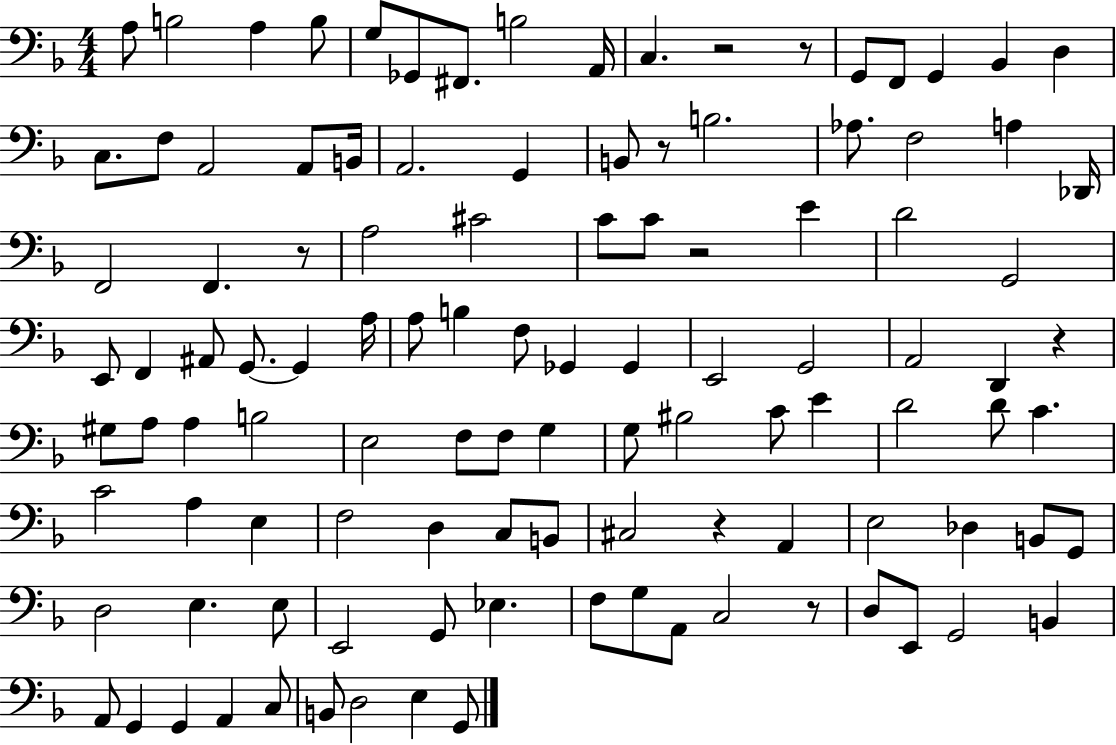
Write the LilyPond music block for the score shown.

{
  \clef bass
  \numericTimeSignature
  \time 4/4
  \key f \major
  a8 b2 a4 b8 | g8 ges,8 fis,8. b2 a,16 | c4. r2 r8 | g,8 f,8 g,4 bes,4 d4 | \break c8. f8 a,2 a,8 b,16 | a,2. g,4 | b,8 r8 b2. | aes8. f2 a4 des,16 | \break f,2 f,4. r8 | a2 cis'2 | c'8 c'8 r2 e'4 | d'2 g,2 | \break e,8 f,4 ais,8 g,8.~ g,4 a16 | a8 b4 f8 ges,4 ges,4 | e,2 g,2 | a,2 d,4 r4 | \break gis8 a8 a4 b2 | e2 f8 f8 g4 | g8 bis2 c'8 e'4 | d'2 d'8 c'4. | \break c'2 a4 e4 | f2 d4 c8 b,8 | cis2 r4 a,4 | e2 des4 b,8 g,8 | \break d2 e4. e8 | e,2 g,8 ees4. | f8 g8 a,8 c2 r8 | d8 e,8 g,2 b,4 | \break a,8 g,4 g,4 a,4 c8 | b,8 d2 e4 g,8 | \bar "|."
}